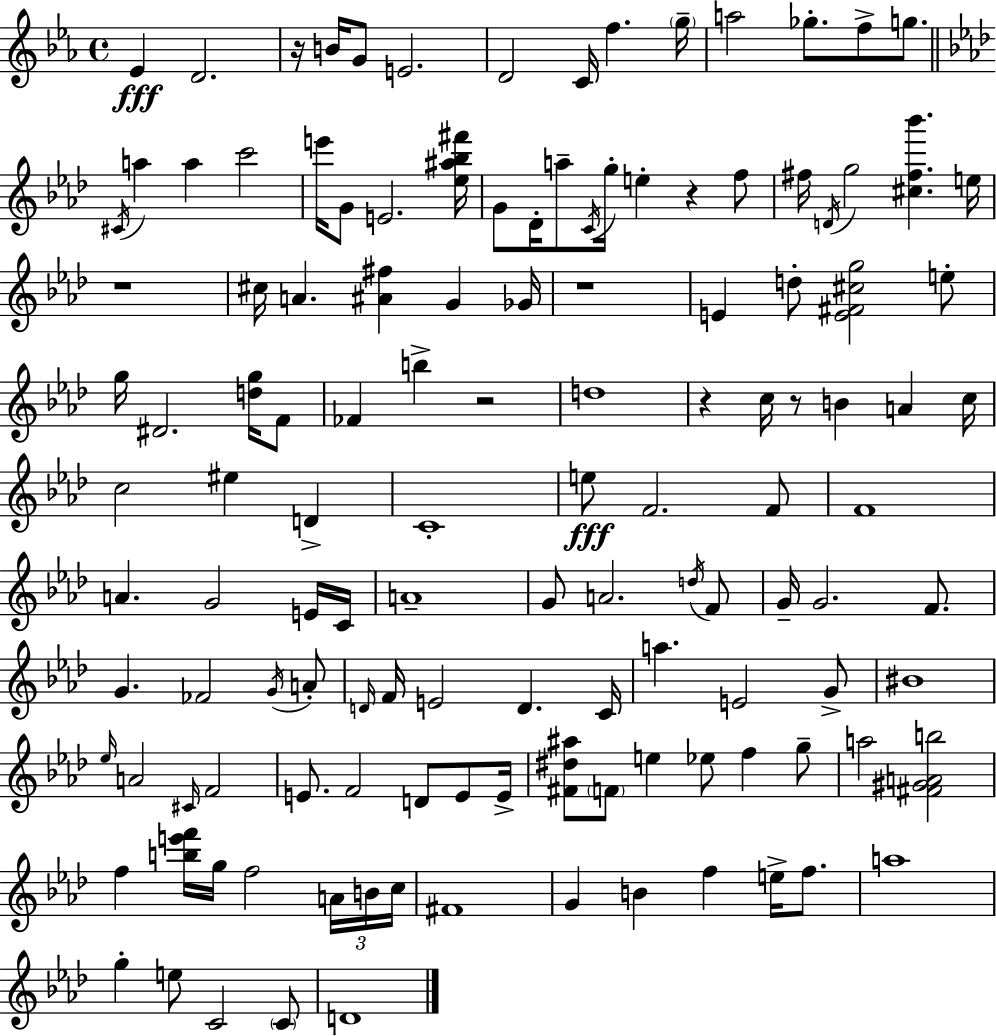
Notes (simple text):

Eb4/q D4/h. R/s B4/s G4/e E4/h. D4/h C4/s F5/q. G5/s A5/h Gb5/e. F5/e G5/e. {C#4/s} A5/q A5/q C6/h E6/s G4/e E4/h. [Eb5,A#5,Bb5,F#6]/s G4/e Db4/s A5/e {C4/s} G5/s E5/q R/q F5/e F#5/s {D4/s} G5/h [C#5,F#5,Bb6]/q. E5/s R/w C#5/s A4/q. [A#4,F#5]/q G4/q Gb4/s R/w E4/q D5/e [E4,F#4,C#5,G5]/h E5/e G5/s D#4/h. [D5,G5]/s F4/e Fb4/q B5/q R/h D5/w R/q C5/s R/e B4/q A4/q C5/s C5/h E#5/q D4/q C4/w E5/e F4/h. F4/e F4/w A4/q. G4/h E4/s C4/s A4/w G4/e A4/h. {D5/s} F4/e G4/s G4/h. F4/e. G4/q. Fb4/h {G4/s} A4/e {D4/s} F4/s E4/h D4/q. C4/s A5/q. E4/h G4/e B#4/w {Eb5/s} A4/h {C#4/s} F4/h E4/e. F4/h D4/e E4/e E4/s [F#4,D#5,A#5]/e F4/e E5/q Eb5/e F5/q G5/e A5/h [F#4,G#4,A4,B5]/h F5/q [B5,E6,F6]/s G5/s F5/h 3(A4/s B4/s C5/s) F#4/w G4/q B4/q F5/q E5/s F5/e. A5/w G5/q E5/e C4/h C4/e D4/w